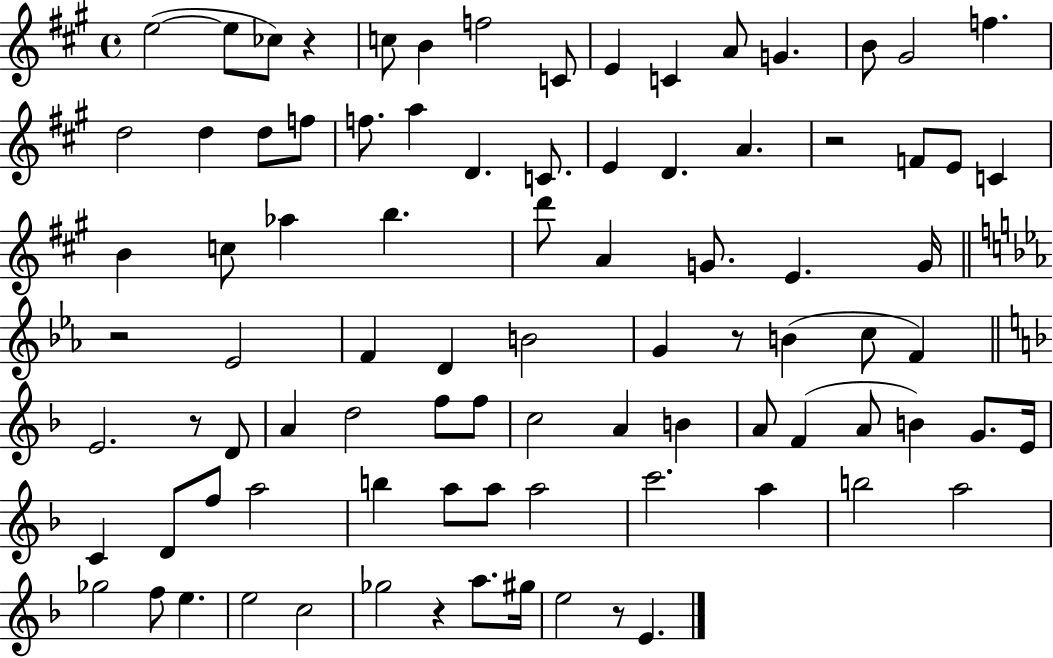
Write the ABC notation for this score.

X:1
T:
M:C
L:1/8
K:A
(e4- e _c) z2 | =c B2 =f4 =C | E2 =C2 A =G3 | B G4 =f3 |
d4 d2 d =f | =f3/2 a2 D3 =C3/2 | E2 D3 A3 | z4 =F E =C2 |
B2 =c _a2 b3 | d' A2 =G3/2 E3 =G/2 ||
K:Eb
z4 E4 | F2 D2 =B4 | G2 z (=B2 c F2) ||
K:F
E6 z D | A2 d4 f f | c4 A2 =B2 | A (F2 A =B2) G3/2 E/2 |
C2 D f a4 | =b2 a a a4 | c'6 a2 | =b4 a4 |
_g4 f e3 | e4 c4 | _g4 z2 a3/2 ^g/2 | e4 z E3 |]